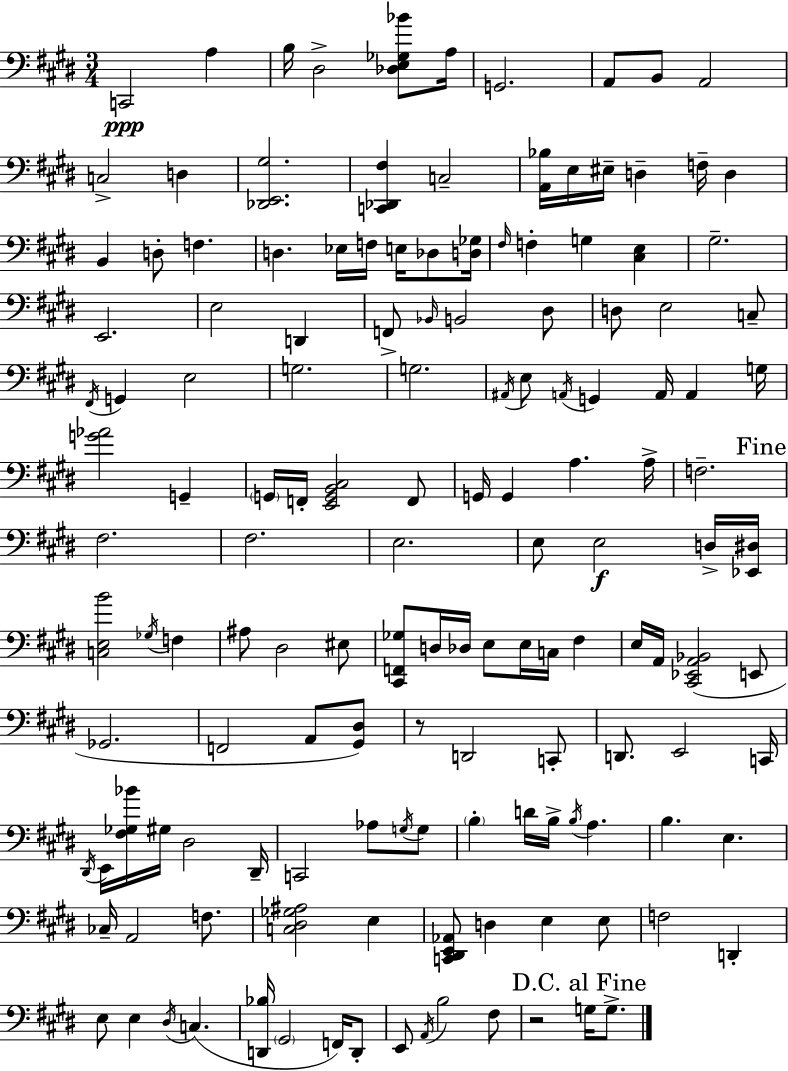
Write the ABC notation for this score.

X:1
T:
M:3/4
L:1/8
K:E clef=bass
!ppp!=C,,4 A,2 | B,/2 !accent!D,4 [_D,E,_G,_B] A,/2 | =G,,6 | A,, B,, A,,4 |
!accent!=C,4 =D,2 | [_D,,E,,G,]6 | [=C,,_D,,F,]2 !tenuto!=C,4 | [A,,_B,]/2 E,/2 !tenuto!^E,/2 !tenuto!=D,2 !tenuto!=F,/2 =D,2 |
B,,2 .=D, =F,3 | =D,3 _E,/2 =F,/2 =E,/2 _D, [=D,_G,]/2 | {F,/2} .=F,2 =G,2 [C,E,]2 | !tenuto!G,6 |
E,,6 | E,4 =D,,2 | !accent!=F,, {_B,,/2} =B,,4 D, | =D, E,4 !tenuto!=C, |
{/F,,/2} =G,,2 E,4 | =G,6 | =G,6 | {/^A,,/2} E, {/=A,,/2} =G,,2 =A,,/2 =A,,2 =G,/2 |
[=G_A]4 !tenuto!=G,,2 | =G,,/2 .=F,,/2 [E,,=G,,B,,C,]4 =F,, | =G,,/2 =G,,2 A,3 !accent!A,/2 | !tenuto!=F,6 "^Fine"|
F,6 | F,6 | E,6 | E, !f!E,4 !accent!=D,/2 [_E,,^D,]/2 |
[=C,E,B]4 {/_G,/2} =F,2 | ^A, D,4 ^E, | [C,,=F,,_G,] =D,/2 _D,/2 E, E,/2 =C,/2 ^F,2 | E,/2 A,,/2 ([C,,_E,,A,,_B,,]4 =E,, |
_G,,6 | =F,,4 A,, [G,,D,]) | z =D,,4 .=C,, | =D,,3/2 E,,4 =C,,/2 |
{/D,,/2} E,,/2 [F,_G,_B]/2 ^G,/2 D,4 !tenuto!D,,/2 | =C,,4 _A, {/=G,/2} =G, | .B,2 =D/2 !accent!B,/2 {/B,/2} A,3 | B,3 E,3 |
!tenuto!_C,/2 A,,4 =F,3/2 | [=C,D,_G,^A,]4 E,2 | [=C,,D,,E,,_A,,] =D,2 E,2 E, | =F,4 .=D,,2 |
E, E,2 {/D,/2} (=C,3 | [=D,,_B,]/2 G,,4 =F,,/2) .=D,, | E,, {/A,,/2} B,4 F, | z4 =G,/2 !accent!=G,3/2 "^D.C. al Fine"|]